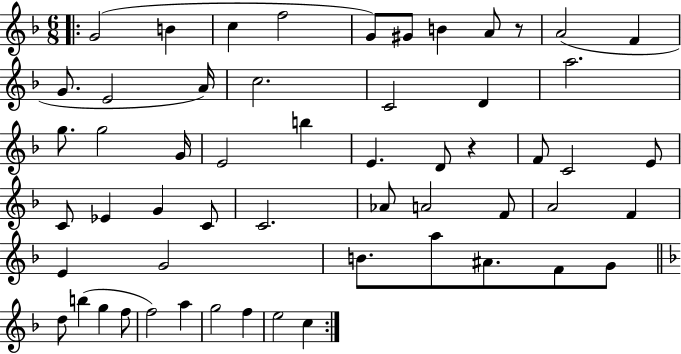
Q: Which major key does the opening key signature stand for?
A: F major